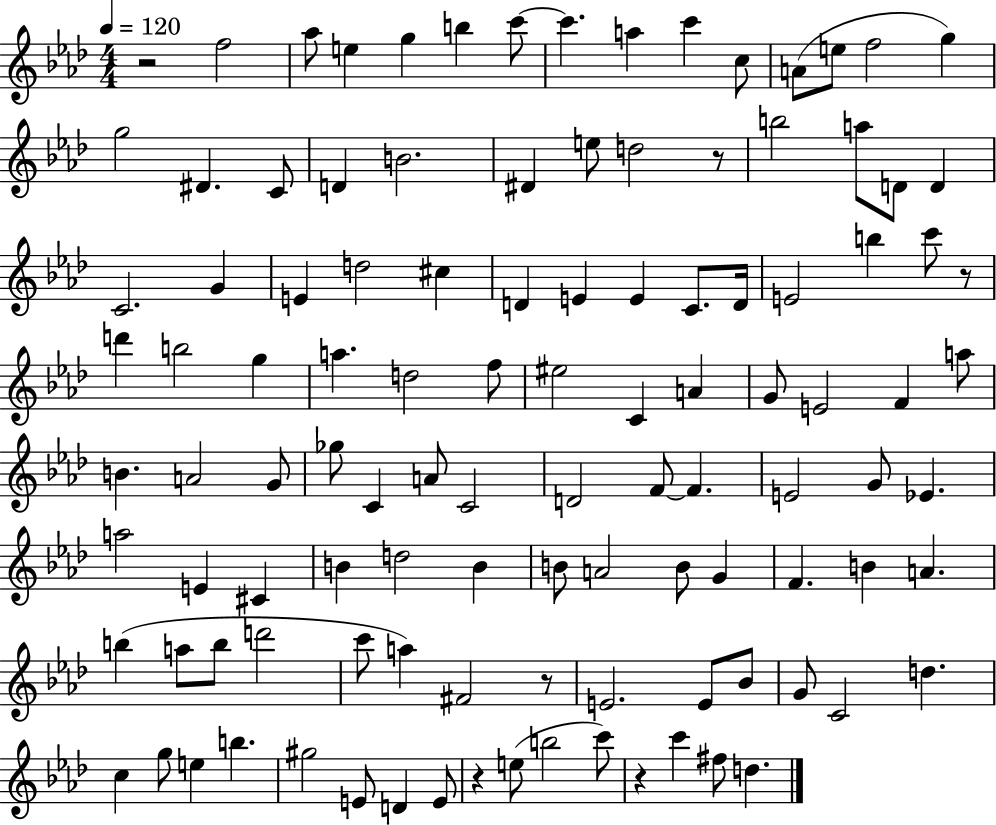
{
  \clef treble
  \numericTimeSignature
  \time 4/4
  \key aes \major
  \tempo 4 = 120
  r2 f''2 | aes''8 e''4 g''4 b''4 c'''8~ | c'''4. a''4 c'''4 c''8 | a'8( e''8 f''2 g''4) | \break g''2 dis'4. c'8 | d'4 b'2. | dis'4 e''8 d''2 r8 | b''2 a''8 d'8 d'4 | \break c'2. g'4 | e'4 d''2 cis''4 | d'4 e'4 e'4 c'8. d'16 | e'2 b''4 c'''8 r8 | \break d'''4 b''2 g''4 | a''4. d''2 f''8 | eis''2 c'4 a'4 | g'8 e'2 f'4 a''8 | \break b'4. a'2 g'8 | ges''8 c'4 a'8 c'2 | d'2 f'8~ f'4. | e'2 g'8 ees'4. | \break a''2 e'4 cis'4 | b'4 d''2 b'4 | b'8 a'2 b'8 g'4 | f'4. b'4 a'4. | \break b''4( a''8 b''8 d'''2 | c'''8 a''4) fis'2 r8 | e'2. e'8 bes'8 | g'8 c'2 d''4. | \break c''4 g''8 e''4 b''4. | gis''2 e'8 d'4 e'8 | r4 e''8( b''2 c'''8) | r4 c'''4 fis''8 d''4. | \break \bar "|."
}